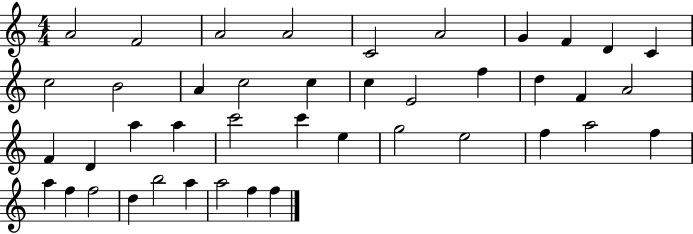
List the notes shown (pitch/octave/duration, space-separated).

A4/h F4/h A4/h A4/h C4/h A4/h G4/q F4/q D4/q C4/q C5/h B4/h A4/q C5/h C5/q C5/q E4/h F5/q D5/q F4/q A4/h F4/q D4/q A5/q A5/q C6/h C6/q E5/q G5/h E5/h F5/q A5/h F5/q A5/q F5/q F5/h D5/q B5/h A5/q A5/h F5/q F5/q